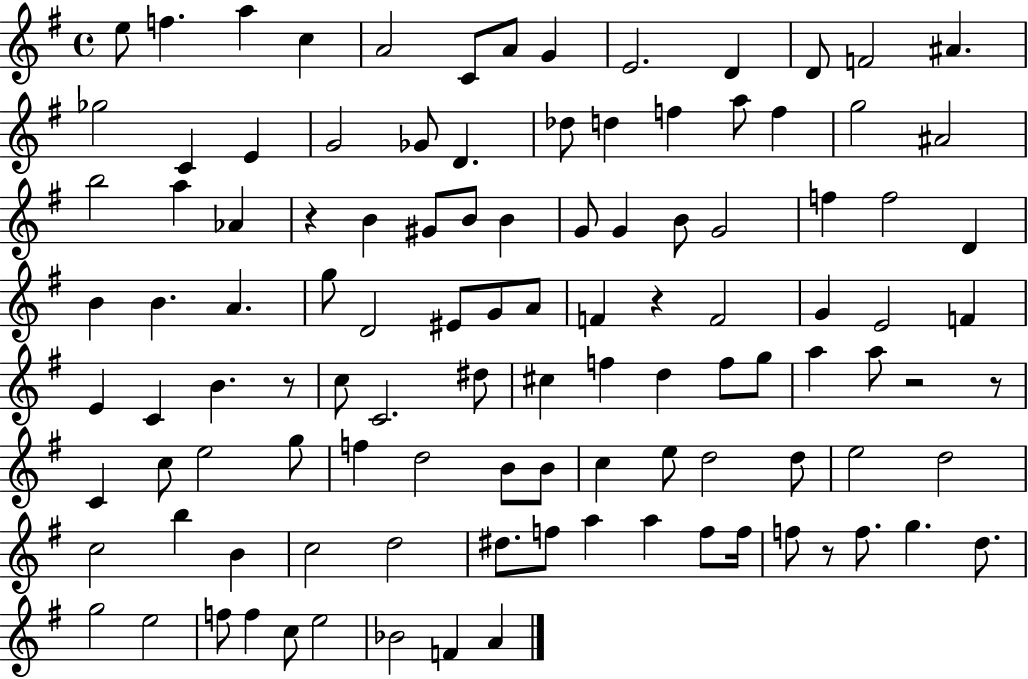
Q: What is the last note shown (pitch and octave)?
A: A4